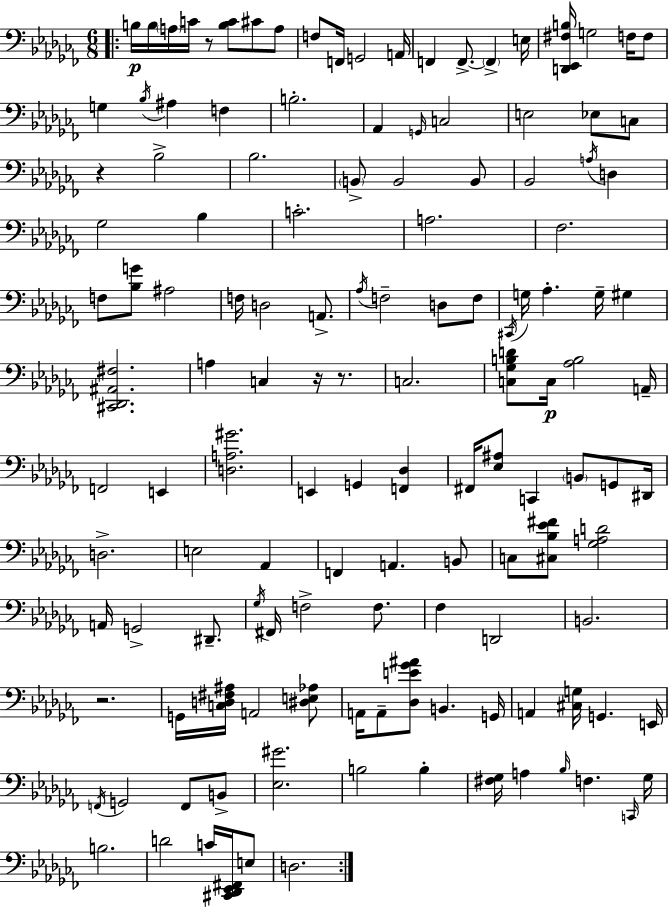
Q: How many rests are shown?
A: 5